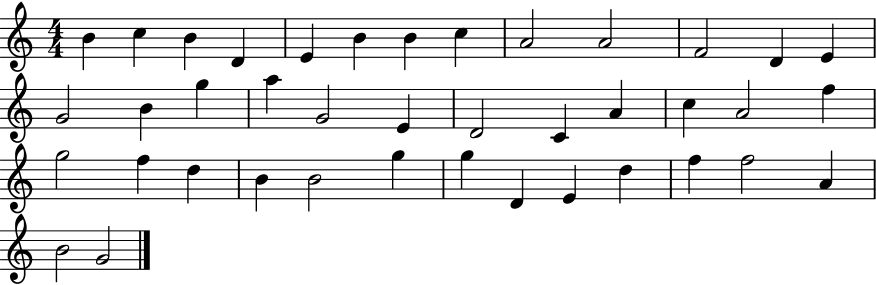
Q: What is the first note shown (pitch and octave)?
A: B4